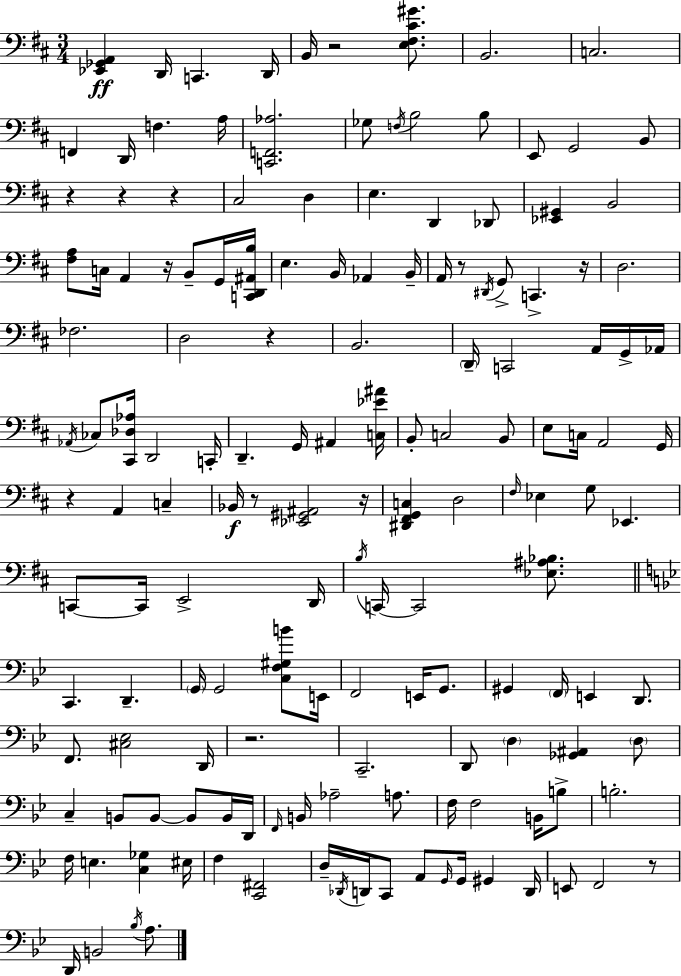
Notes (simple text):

[Eb2,Gb2,A2]/q D2/s C2/q. D2/s B2/s R/h [E3,F#3,C#4,G#4]/e. B2/h. C3/h. F2/q D2/s F3/q. A3/s [C2,F2,Ab3]/h. Gb3/e {F3/s} B3/h B3/e E2/e G2/h B2/e R/q R/q R/q C#3/h D3/q E3/q. D2/q Db2/e [Eb2,G#2]/q B2/h [F#3,A3]/e C3/s A2/q R/s B2/e G2/s [C2,D2,A#2,B3]/s E3/q. B2/s Ab2/q B2/s A2/s R/e {D#2/s} G2/e C2/q. R/s D3/h. Fb3/h. D3/h R/q B2/h. D2/s C2/h A2/s G2/s Ab2/s {Ab2/s} Cb3/e [C#2,Db3,Ab3]/s D2/h C2/s D2/q. G2/s A#2/q [C3,Eb4,A#4]/s B2/e C3/h B2/e E3/e C3/s A2/h G2/s R/q A2/q C3/q Bb2/s R/e [Eb2,G#2,A#2]/h R/s [D#2,F#2,G2,C3]/q D3/h {F#3/s} Eb3/q G3/e Eb2/q. C2/e C2/s E2/h D2/s {B3/s} C2/s C2/h [Eb3,A#3,Bb3]/e. C2/q. D2/q. G2/s G2/h [C3,F3,G#3,B4]/e E2/s F2/h E2/s G2/e. G#2/q F2/s E2/q D2/e. F2/e. [C#3,Eb3]/h D2/s R/h. C2/h. D2/e D3/q [Gb2,A#2]/q D3/e C3/q B2/e B2/e B2/e B2/s D2/s {F2/s} B2/s Ab3/h A3/e. F3/s F3/h B2/s B3/e B3/h. F3/s E3/q. [C3,Gb3]/q E#3/s F3/q [C2,F#2]/h D3/s {Db2/s} D2/s C2/e A2/e {G2/s} G2/s G#2/q D2/s E2/e F2/h R/e D2/s B2/h {Bb3/s} A3/e.